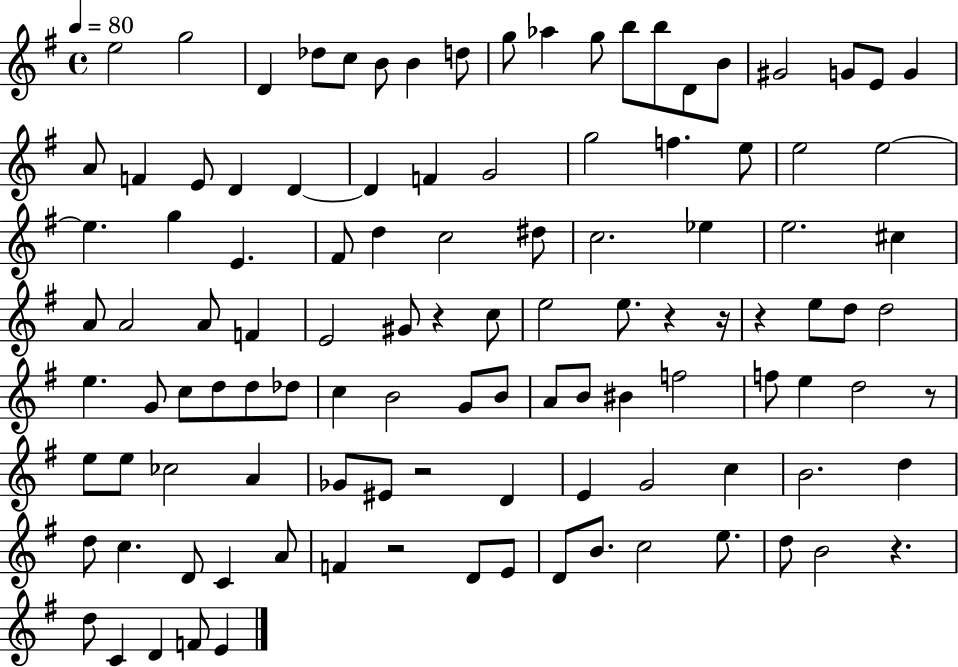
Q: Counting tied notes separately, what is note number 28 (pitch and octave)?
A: G5